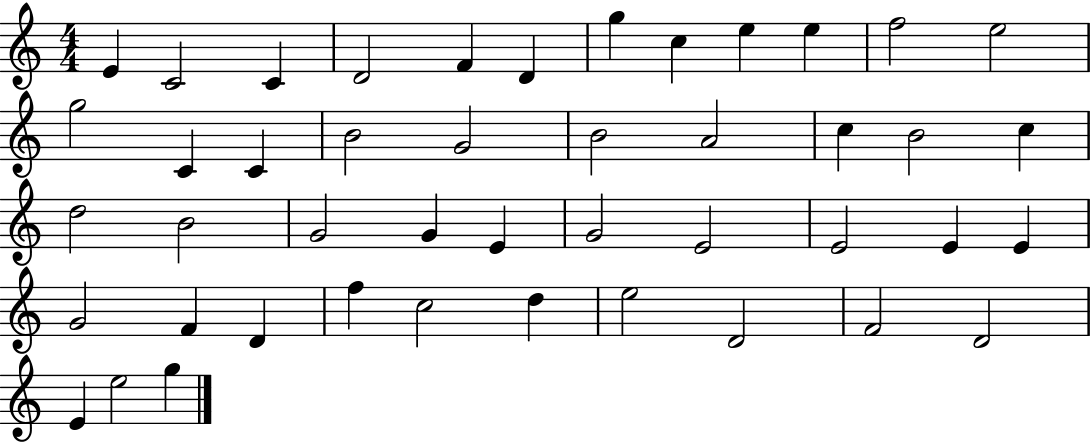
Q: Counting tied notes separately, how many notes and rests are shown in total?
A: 45